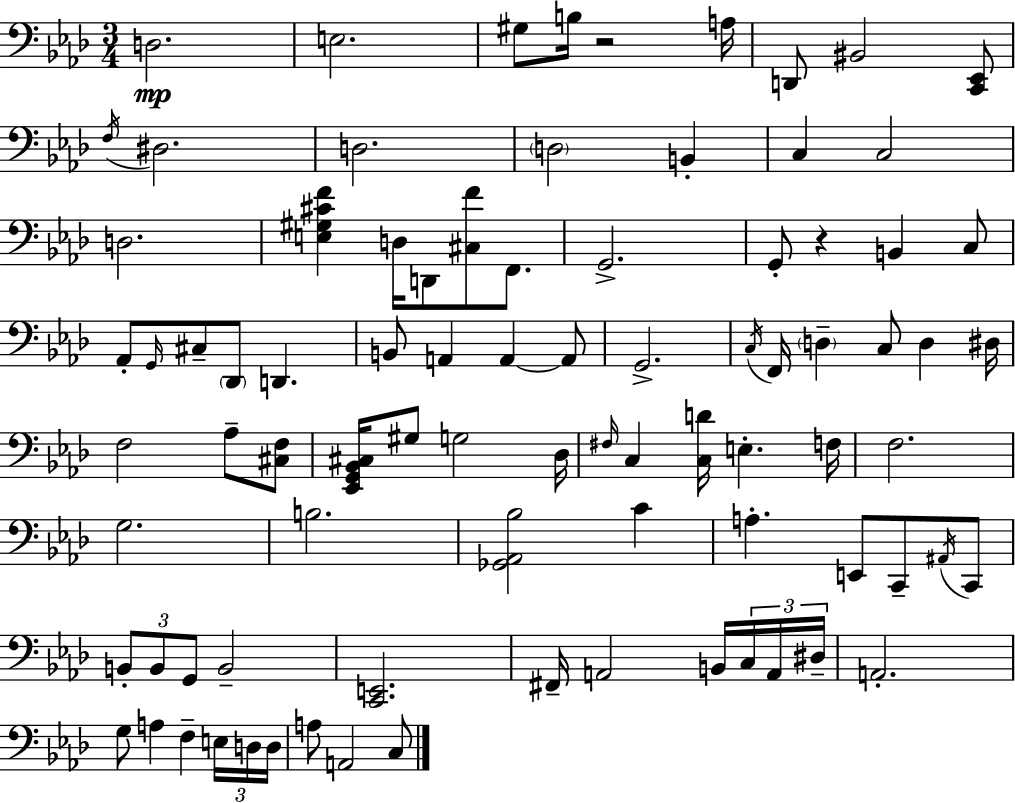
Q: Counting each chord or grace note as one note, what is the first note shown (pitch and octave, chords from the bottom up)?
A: D3